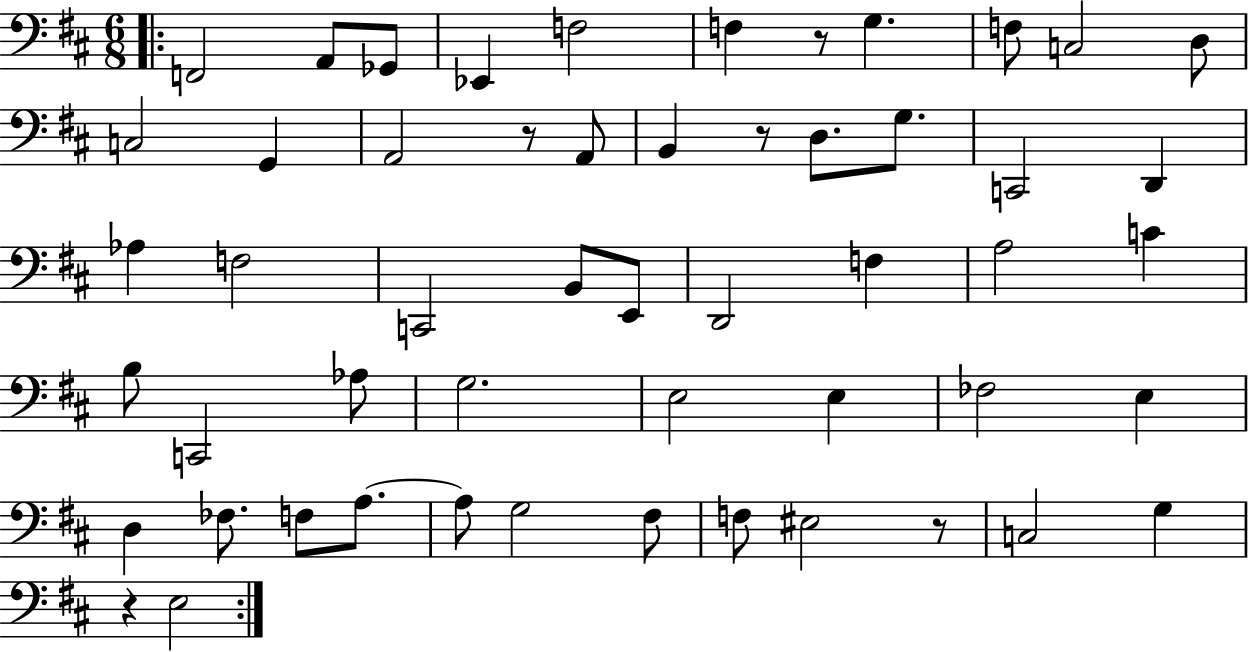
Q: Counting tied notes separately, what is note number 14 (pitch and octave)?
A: A2